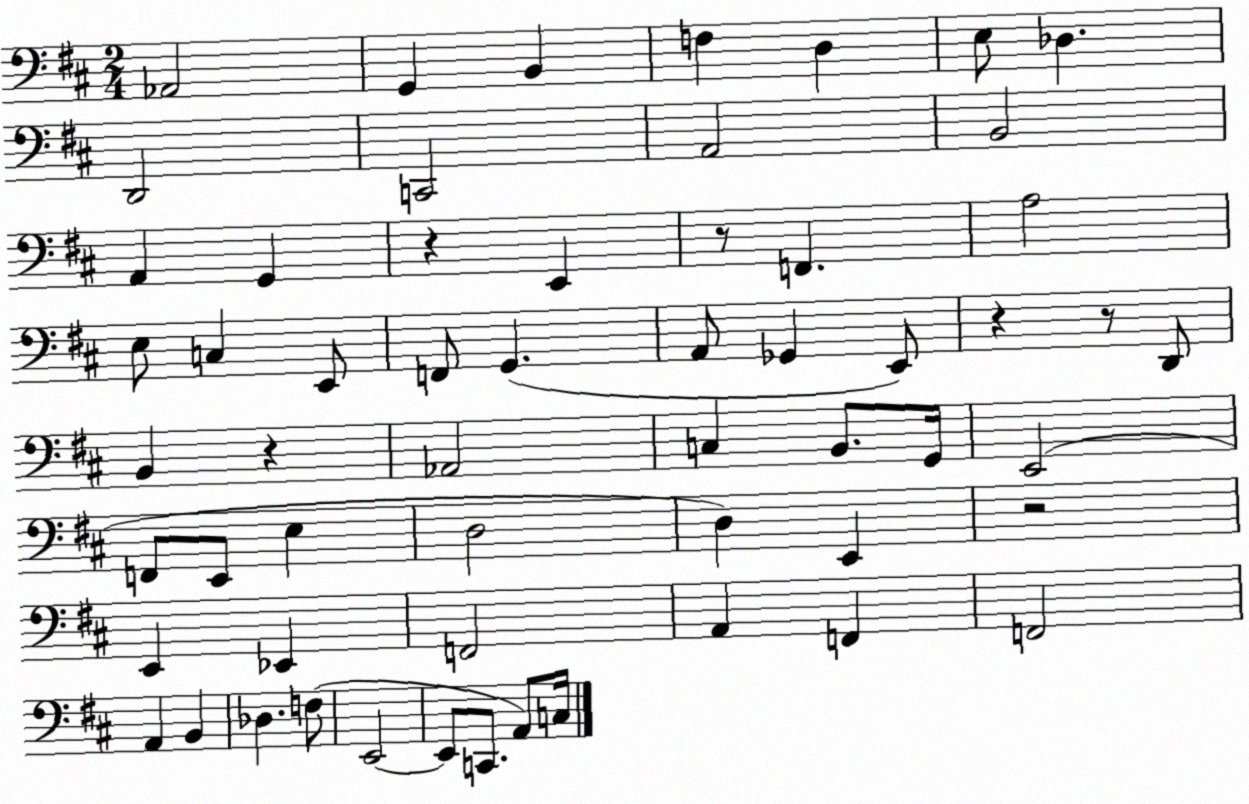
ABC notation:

X:1
T:
M:2/4
L:1/8
K:D clef=bass
_A,,4 | G,,2 B,,2 | =F,2 D,2 | E, _D,3 |
D,,4 | =C,,4 | A,,4 | B,,4 |
A,,2 G,,2 | z2 E,,2 | z =F,,3 | A,4 |
E, =C,2 E,, | =F,, (G,,3 | A,, _G,,2 E,,) | z2 z D,, |
B,,2 z2 | _A,,4 | =C,2 B,,3/2 G,,/2 | (E,,4 |
=F,, E,, E,2 | D,4 | D,2) E,,2 | z4 |
E,,2 _E,,2 | =F,,4 | A,,2 =F,,2 | =F,,4 |
A,,2 B,,2 | _D,3 (=F, | E,,4- | E,, =C,,3/2 A,,) =C,/2 |]